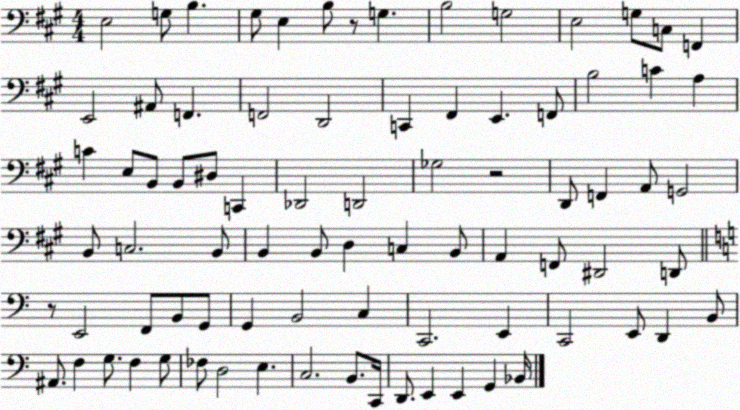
X:1
T:
M:4/4
L:1/8
K:A clef=bass
E,4 =G, B,3 | G, E,2 B, z =G,3 | B,4 =G,4 | E,4 =G, =C, =F,,2 |
E,,4 ^A,, =F,,3 | =F,,4 D,,4 | =C,,2 F,,2 E,,3 =F,, | B,4 =C2 A,2 |
=C2 E, B,, B,, ^D, =C,,2 | _D,,4 =D,,4 | _G,4 z4 | D,, =F,,2 A,, =G,,4 |
B,, =C,6 B,, | B,,2 B,, D,2 =C,2 B,, | A,,2 =F,, ^D,,4 =D,, ||
K:C clef=bass
z E,,4 F,, B,, G,, | G,,2 B,,4 C,2 | C,,6 E,,2 | C,,4 E,, D,,2 B,, |
^A,,3/2 F,2 G,3/2 F,2 G, | _F, D,4 E,3 | C,6 B,,3/2 C,,/2 | D,,3/2 E,,2 E,,2 G,,2 _B,,/2 |]